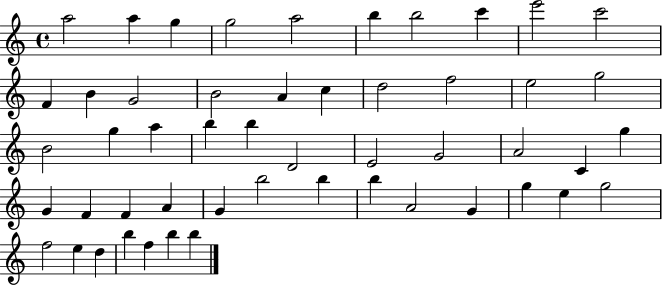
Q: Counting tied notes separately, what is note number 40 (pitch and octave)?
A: A4